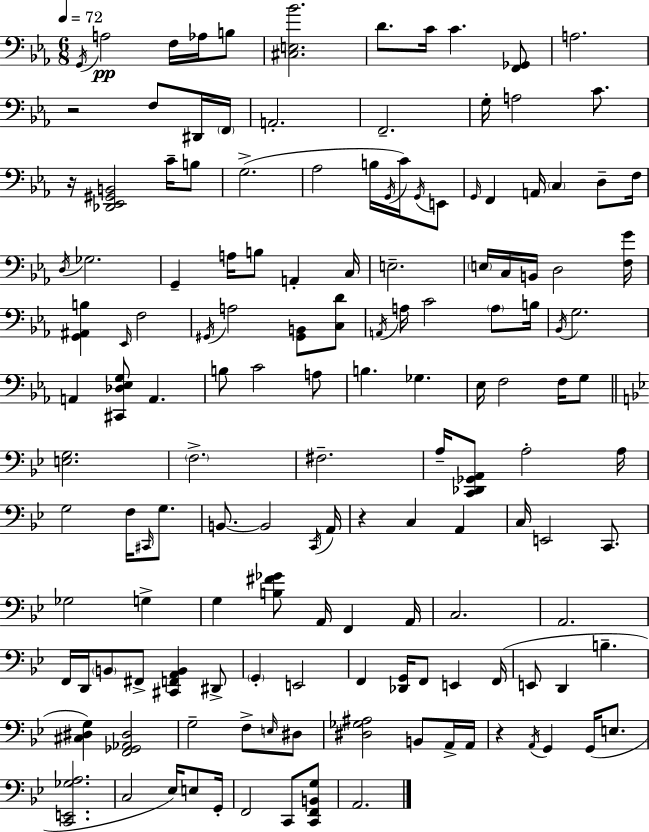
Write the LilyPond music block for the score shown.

{
  \clef bass
  \numericTimeSignature
  \time 6/8
  \key ees \major
  \tempo 4 = 72
  \acciaccatura { g,16 }\pp a2 f16 aes16 b8 | <cis e bes'>2. | d'8. c'16 c'4. <f, ges,>8 | a2. | \break r2 f8 dis,16 \parenthesize f,16 | a,2.-. | f,2.-- | g16-. a2 c'8. | \break r16 <des, ees, gis, b,>2 c'16-- b8 | g2.->( | aes2 b16 \acciaccatura { g,16 }) c'16 \acciaccatura { g,16 } e,8 | \grace { g,16 } f,4 a,16 \parenthesize c4 d8-- f16 | \break \acciaccatura { d16 } ges2. | g,4-- a16 b8 a,4-. c16 | e2.-- | \parenthesize e16 c16 b,16 d2 <f g'>16 | \break <g, ais, b>4 \grace { ees,16 } f2 | \acciaccatura { gis,16 } a2 <gis, b,>8 <c d'>8 | \acciaccatura { a,16 } a16 c'2 \parenthesize a8 b16 | \acciaccatura { bes,16 } g2. | \break a,4 <cis, des ees g>8 a,4. | b8 c'2 a8 | b4. ges4. | ees16 f2 f16 g8 | \break \bar "||" \break \key bes \major <e g>2. | \parenthesize f2.-> | fis2.-- | a16-- <c, des, ges, a,>8 a2-. a16 | \break g2 f16 \grace { cis,16 } g8. | b,8.~ b,2 \acciaccatura { c,16 } a,16 | r4 c4 a,4 | c16 e,2 c,8. | \break ges2 g4-> | g4 <b fis' ges'>8 a,16 f,4 a,16 | c2. | a,2. | \break f,16 d,16 \parenthesize b,8 fis,8-> <cis, f, a, b,>4 dis,8-> | \parenthesize g,4-. e,2 | f,4 <des, g,>16 f,8 e,4 f,16( | e,8 d,4 b4.-- | \break <cis dis g>4) <f, ges, aes, dis>2 | g2-- f8-> \grace { e16 } dis8 | <dis ges ais>2 b,8 a,16-> a,16 | r4 \acciaccatura { a,16 } g,4 g,16( e8. | \break <c, e, ges a>2. | c2 ees16) e8 g,16-. | f,2 c,8 <c, f, b, g>8 | a,2. | \break \bar "|."
}